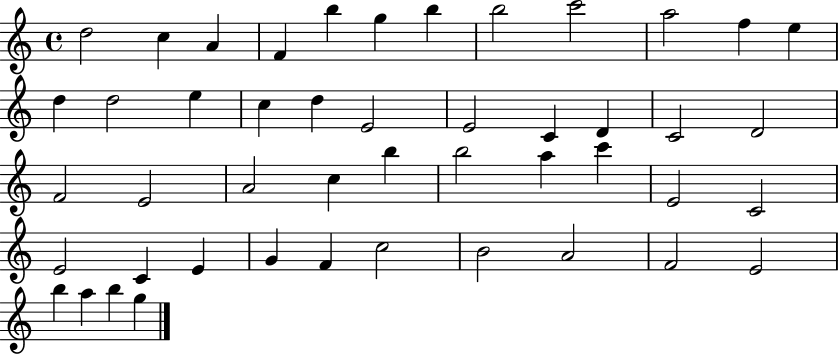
X:1
T:
M:C
L:1/8
K:C
d4 c2 A2 | F2 b2 g2 b2 | b4 c'4 | a4 f2 e2 |
d2 d4 e2 | c2 d2 E4 | E4 C2 D2 | C4 D4 |
F4 E4 | A4 c2 b2 | b4 a2 c'2 | E4 C4 |
E4 C2 E2 | G2 F2 c4 | B4 A4 | F4 E4 |
b2 a2 b2 g2 |]